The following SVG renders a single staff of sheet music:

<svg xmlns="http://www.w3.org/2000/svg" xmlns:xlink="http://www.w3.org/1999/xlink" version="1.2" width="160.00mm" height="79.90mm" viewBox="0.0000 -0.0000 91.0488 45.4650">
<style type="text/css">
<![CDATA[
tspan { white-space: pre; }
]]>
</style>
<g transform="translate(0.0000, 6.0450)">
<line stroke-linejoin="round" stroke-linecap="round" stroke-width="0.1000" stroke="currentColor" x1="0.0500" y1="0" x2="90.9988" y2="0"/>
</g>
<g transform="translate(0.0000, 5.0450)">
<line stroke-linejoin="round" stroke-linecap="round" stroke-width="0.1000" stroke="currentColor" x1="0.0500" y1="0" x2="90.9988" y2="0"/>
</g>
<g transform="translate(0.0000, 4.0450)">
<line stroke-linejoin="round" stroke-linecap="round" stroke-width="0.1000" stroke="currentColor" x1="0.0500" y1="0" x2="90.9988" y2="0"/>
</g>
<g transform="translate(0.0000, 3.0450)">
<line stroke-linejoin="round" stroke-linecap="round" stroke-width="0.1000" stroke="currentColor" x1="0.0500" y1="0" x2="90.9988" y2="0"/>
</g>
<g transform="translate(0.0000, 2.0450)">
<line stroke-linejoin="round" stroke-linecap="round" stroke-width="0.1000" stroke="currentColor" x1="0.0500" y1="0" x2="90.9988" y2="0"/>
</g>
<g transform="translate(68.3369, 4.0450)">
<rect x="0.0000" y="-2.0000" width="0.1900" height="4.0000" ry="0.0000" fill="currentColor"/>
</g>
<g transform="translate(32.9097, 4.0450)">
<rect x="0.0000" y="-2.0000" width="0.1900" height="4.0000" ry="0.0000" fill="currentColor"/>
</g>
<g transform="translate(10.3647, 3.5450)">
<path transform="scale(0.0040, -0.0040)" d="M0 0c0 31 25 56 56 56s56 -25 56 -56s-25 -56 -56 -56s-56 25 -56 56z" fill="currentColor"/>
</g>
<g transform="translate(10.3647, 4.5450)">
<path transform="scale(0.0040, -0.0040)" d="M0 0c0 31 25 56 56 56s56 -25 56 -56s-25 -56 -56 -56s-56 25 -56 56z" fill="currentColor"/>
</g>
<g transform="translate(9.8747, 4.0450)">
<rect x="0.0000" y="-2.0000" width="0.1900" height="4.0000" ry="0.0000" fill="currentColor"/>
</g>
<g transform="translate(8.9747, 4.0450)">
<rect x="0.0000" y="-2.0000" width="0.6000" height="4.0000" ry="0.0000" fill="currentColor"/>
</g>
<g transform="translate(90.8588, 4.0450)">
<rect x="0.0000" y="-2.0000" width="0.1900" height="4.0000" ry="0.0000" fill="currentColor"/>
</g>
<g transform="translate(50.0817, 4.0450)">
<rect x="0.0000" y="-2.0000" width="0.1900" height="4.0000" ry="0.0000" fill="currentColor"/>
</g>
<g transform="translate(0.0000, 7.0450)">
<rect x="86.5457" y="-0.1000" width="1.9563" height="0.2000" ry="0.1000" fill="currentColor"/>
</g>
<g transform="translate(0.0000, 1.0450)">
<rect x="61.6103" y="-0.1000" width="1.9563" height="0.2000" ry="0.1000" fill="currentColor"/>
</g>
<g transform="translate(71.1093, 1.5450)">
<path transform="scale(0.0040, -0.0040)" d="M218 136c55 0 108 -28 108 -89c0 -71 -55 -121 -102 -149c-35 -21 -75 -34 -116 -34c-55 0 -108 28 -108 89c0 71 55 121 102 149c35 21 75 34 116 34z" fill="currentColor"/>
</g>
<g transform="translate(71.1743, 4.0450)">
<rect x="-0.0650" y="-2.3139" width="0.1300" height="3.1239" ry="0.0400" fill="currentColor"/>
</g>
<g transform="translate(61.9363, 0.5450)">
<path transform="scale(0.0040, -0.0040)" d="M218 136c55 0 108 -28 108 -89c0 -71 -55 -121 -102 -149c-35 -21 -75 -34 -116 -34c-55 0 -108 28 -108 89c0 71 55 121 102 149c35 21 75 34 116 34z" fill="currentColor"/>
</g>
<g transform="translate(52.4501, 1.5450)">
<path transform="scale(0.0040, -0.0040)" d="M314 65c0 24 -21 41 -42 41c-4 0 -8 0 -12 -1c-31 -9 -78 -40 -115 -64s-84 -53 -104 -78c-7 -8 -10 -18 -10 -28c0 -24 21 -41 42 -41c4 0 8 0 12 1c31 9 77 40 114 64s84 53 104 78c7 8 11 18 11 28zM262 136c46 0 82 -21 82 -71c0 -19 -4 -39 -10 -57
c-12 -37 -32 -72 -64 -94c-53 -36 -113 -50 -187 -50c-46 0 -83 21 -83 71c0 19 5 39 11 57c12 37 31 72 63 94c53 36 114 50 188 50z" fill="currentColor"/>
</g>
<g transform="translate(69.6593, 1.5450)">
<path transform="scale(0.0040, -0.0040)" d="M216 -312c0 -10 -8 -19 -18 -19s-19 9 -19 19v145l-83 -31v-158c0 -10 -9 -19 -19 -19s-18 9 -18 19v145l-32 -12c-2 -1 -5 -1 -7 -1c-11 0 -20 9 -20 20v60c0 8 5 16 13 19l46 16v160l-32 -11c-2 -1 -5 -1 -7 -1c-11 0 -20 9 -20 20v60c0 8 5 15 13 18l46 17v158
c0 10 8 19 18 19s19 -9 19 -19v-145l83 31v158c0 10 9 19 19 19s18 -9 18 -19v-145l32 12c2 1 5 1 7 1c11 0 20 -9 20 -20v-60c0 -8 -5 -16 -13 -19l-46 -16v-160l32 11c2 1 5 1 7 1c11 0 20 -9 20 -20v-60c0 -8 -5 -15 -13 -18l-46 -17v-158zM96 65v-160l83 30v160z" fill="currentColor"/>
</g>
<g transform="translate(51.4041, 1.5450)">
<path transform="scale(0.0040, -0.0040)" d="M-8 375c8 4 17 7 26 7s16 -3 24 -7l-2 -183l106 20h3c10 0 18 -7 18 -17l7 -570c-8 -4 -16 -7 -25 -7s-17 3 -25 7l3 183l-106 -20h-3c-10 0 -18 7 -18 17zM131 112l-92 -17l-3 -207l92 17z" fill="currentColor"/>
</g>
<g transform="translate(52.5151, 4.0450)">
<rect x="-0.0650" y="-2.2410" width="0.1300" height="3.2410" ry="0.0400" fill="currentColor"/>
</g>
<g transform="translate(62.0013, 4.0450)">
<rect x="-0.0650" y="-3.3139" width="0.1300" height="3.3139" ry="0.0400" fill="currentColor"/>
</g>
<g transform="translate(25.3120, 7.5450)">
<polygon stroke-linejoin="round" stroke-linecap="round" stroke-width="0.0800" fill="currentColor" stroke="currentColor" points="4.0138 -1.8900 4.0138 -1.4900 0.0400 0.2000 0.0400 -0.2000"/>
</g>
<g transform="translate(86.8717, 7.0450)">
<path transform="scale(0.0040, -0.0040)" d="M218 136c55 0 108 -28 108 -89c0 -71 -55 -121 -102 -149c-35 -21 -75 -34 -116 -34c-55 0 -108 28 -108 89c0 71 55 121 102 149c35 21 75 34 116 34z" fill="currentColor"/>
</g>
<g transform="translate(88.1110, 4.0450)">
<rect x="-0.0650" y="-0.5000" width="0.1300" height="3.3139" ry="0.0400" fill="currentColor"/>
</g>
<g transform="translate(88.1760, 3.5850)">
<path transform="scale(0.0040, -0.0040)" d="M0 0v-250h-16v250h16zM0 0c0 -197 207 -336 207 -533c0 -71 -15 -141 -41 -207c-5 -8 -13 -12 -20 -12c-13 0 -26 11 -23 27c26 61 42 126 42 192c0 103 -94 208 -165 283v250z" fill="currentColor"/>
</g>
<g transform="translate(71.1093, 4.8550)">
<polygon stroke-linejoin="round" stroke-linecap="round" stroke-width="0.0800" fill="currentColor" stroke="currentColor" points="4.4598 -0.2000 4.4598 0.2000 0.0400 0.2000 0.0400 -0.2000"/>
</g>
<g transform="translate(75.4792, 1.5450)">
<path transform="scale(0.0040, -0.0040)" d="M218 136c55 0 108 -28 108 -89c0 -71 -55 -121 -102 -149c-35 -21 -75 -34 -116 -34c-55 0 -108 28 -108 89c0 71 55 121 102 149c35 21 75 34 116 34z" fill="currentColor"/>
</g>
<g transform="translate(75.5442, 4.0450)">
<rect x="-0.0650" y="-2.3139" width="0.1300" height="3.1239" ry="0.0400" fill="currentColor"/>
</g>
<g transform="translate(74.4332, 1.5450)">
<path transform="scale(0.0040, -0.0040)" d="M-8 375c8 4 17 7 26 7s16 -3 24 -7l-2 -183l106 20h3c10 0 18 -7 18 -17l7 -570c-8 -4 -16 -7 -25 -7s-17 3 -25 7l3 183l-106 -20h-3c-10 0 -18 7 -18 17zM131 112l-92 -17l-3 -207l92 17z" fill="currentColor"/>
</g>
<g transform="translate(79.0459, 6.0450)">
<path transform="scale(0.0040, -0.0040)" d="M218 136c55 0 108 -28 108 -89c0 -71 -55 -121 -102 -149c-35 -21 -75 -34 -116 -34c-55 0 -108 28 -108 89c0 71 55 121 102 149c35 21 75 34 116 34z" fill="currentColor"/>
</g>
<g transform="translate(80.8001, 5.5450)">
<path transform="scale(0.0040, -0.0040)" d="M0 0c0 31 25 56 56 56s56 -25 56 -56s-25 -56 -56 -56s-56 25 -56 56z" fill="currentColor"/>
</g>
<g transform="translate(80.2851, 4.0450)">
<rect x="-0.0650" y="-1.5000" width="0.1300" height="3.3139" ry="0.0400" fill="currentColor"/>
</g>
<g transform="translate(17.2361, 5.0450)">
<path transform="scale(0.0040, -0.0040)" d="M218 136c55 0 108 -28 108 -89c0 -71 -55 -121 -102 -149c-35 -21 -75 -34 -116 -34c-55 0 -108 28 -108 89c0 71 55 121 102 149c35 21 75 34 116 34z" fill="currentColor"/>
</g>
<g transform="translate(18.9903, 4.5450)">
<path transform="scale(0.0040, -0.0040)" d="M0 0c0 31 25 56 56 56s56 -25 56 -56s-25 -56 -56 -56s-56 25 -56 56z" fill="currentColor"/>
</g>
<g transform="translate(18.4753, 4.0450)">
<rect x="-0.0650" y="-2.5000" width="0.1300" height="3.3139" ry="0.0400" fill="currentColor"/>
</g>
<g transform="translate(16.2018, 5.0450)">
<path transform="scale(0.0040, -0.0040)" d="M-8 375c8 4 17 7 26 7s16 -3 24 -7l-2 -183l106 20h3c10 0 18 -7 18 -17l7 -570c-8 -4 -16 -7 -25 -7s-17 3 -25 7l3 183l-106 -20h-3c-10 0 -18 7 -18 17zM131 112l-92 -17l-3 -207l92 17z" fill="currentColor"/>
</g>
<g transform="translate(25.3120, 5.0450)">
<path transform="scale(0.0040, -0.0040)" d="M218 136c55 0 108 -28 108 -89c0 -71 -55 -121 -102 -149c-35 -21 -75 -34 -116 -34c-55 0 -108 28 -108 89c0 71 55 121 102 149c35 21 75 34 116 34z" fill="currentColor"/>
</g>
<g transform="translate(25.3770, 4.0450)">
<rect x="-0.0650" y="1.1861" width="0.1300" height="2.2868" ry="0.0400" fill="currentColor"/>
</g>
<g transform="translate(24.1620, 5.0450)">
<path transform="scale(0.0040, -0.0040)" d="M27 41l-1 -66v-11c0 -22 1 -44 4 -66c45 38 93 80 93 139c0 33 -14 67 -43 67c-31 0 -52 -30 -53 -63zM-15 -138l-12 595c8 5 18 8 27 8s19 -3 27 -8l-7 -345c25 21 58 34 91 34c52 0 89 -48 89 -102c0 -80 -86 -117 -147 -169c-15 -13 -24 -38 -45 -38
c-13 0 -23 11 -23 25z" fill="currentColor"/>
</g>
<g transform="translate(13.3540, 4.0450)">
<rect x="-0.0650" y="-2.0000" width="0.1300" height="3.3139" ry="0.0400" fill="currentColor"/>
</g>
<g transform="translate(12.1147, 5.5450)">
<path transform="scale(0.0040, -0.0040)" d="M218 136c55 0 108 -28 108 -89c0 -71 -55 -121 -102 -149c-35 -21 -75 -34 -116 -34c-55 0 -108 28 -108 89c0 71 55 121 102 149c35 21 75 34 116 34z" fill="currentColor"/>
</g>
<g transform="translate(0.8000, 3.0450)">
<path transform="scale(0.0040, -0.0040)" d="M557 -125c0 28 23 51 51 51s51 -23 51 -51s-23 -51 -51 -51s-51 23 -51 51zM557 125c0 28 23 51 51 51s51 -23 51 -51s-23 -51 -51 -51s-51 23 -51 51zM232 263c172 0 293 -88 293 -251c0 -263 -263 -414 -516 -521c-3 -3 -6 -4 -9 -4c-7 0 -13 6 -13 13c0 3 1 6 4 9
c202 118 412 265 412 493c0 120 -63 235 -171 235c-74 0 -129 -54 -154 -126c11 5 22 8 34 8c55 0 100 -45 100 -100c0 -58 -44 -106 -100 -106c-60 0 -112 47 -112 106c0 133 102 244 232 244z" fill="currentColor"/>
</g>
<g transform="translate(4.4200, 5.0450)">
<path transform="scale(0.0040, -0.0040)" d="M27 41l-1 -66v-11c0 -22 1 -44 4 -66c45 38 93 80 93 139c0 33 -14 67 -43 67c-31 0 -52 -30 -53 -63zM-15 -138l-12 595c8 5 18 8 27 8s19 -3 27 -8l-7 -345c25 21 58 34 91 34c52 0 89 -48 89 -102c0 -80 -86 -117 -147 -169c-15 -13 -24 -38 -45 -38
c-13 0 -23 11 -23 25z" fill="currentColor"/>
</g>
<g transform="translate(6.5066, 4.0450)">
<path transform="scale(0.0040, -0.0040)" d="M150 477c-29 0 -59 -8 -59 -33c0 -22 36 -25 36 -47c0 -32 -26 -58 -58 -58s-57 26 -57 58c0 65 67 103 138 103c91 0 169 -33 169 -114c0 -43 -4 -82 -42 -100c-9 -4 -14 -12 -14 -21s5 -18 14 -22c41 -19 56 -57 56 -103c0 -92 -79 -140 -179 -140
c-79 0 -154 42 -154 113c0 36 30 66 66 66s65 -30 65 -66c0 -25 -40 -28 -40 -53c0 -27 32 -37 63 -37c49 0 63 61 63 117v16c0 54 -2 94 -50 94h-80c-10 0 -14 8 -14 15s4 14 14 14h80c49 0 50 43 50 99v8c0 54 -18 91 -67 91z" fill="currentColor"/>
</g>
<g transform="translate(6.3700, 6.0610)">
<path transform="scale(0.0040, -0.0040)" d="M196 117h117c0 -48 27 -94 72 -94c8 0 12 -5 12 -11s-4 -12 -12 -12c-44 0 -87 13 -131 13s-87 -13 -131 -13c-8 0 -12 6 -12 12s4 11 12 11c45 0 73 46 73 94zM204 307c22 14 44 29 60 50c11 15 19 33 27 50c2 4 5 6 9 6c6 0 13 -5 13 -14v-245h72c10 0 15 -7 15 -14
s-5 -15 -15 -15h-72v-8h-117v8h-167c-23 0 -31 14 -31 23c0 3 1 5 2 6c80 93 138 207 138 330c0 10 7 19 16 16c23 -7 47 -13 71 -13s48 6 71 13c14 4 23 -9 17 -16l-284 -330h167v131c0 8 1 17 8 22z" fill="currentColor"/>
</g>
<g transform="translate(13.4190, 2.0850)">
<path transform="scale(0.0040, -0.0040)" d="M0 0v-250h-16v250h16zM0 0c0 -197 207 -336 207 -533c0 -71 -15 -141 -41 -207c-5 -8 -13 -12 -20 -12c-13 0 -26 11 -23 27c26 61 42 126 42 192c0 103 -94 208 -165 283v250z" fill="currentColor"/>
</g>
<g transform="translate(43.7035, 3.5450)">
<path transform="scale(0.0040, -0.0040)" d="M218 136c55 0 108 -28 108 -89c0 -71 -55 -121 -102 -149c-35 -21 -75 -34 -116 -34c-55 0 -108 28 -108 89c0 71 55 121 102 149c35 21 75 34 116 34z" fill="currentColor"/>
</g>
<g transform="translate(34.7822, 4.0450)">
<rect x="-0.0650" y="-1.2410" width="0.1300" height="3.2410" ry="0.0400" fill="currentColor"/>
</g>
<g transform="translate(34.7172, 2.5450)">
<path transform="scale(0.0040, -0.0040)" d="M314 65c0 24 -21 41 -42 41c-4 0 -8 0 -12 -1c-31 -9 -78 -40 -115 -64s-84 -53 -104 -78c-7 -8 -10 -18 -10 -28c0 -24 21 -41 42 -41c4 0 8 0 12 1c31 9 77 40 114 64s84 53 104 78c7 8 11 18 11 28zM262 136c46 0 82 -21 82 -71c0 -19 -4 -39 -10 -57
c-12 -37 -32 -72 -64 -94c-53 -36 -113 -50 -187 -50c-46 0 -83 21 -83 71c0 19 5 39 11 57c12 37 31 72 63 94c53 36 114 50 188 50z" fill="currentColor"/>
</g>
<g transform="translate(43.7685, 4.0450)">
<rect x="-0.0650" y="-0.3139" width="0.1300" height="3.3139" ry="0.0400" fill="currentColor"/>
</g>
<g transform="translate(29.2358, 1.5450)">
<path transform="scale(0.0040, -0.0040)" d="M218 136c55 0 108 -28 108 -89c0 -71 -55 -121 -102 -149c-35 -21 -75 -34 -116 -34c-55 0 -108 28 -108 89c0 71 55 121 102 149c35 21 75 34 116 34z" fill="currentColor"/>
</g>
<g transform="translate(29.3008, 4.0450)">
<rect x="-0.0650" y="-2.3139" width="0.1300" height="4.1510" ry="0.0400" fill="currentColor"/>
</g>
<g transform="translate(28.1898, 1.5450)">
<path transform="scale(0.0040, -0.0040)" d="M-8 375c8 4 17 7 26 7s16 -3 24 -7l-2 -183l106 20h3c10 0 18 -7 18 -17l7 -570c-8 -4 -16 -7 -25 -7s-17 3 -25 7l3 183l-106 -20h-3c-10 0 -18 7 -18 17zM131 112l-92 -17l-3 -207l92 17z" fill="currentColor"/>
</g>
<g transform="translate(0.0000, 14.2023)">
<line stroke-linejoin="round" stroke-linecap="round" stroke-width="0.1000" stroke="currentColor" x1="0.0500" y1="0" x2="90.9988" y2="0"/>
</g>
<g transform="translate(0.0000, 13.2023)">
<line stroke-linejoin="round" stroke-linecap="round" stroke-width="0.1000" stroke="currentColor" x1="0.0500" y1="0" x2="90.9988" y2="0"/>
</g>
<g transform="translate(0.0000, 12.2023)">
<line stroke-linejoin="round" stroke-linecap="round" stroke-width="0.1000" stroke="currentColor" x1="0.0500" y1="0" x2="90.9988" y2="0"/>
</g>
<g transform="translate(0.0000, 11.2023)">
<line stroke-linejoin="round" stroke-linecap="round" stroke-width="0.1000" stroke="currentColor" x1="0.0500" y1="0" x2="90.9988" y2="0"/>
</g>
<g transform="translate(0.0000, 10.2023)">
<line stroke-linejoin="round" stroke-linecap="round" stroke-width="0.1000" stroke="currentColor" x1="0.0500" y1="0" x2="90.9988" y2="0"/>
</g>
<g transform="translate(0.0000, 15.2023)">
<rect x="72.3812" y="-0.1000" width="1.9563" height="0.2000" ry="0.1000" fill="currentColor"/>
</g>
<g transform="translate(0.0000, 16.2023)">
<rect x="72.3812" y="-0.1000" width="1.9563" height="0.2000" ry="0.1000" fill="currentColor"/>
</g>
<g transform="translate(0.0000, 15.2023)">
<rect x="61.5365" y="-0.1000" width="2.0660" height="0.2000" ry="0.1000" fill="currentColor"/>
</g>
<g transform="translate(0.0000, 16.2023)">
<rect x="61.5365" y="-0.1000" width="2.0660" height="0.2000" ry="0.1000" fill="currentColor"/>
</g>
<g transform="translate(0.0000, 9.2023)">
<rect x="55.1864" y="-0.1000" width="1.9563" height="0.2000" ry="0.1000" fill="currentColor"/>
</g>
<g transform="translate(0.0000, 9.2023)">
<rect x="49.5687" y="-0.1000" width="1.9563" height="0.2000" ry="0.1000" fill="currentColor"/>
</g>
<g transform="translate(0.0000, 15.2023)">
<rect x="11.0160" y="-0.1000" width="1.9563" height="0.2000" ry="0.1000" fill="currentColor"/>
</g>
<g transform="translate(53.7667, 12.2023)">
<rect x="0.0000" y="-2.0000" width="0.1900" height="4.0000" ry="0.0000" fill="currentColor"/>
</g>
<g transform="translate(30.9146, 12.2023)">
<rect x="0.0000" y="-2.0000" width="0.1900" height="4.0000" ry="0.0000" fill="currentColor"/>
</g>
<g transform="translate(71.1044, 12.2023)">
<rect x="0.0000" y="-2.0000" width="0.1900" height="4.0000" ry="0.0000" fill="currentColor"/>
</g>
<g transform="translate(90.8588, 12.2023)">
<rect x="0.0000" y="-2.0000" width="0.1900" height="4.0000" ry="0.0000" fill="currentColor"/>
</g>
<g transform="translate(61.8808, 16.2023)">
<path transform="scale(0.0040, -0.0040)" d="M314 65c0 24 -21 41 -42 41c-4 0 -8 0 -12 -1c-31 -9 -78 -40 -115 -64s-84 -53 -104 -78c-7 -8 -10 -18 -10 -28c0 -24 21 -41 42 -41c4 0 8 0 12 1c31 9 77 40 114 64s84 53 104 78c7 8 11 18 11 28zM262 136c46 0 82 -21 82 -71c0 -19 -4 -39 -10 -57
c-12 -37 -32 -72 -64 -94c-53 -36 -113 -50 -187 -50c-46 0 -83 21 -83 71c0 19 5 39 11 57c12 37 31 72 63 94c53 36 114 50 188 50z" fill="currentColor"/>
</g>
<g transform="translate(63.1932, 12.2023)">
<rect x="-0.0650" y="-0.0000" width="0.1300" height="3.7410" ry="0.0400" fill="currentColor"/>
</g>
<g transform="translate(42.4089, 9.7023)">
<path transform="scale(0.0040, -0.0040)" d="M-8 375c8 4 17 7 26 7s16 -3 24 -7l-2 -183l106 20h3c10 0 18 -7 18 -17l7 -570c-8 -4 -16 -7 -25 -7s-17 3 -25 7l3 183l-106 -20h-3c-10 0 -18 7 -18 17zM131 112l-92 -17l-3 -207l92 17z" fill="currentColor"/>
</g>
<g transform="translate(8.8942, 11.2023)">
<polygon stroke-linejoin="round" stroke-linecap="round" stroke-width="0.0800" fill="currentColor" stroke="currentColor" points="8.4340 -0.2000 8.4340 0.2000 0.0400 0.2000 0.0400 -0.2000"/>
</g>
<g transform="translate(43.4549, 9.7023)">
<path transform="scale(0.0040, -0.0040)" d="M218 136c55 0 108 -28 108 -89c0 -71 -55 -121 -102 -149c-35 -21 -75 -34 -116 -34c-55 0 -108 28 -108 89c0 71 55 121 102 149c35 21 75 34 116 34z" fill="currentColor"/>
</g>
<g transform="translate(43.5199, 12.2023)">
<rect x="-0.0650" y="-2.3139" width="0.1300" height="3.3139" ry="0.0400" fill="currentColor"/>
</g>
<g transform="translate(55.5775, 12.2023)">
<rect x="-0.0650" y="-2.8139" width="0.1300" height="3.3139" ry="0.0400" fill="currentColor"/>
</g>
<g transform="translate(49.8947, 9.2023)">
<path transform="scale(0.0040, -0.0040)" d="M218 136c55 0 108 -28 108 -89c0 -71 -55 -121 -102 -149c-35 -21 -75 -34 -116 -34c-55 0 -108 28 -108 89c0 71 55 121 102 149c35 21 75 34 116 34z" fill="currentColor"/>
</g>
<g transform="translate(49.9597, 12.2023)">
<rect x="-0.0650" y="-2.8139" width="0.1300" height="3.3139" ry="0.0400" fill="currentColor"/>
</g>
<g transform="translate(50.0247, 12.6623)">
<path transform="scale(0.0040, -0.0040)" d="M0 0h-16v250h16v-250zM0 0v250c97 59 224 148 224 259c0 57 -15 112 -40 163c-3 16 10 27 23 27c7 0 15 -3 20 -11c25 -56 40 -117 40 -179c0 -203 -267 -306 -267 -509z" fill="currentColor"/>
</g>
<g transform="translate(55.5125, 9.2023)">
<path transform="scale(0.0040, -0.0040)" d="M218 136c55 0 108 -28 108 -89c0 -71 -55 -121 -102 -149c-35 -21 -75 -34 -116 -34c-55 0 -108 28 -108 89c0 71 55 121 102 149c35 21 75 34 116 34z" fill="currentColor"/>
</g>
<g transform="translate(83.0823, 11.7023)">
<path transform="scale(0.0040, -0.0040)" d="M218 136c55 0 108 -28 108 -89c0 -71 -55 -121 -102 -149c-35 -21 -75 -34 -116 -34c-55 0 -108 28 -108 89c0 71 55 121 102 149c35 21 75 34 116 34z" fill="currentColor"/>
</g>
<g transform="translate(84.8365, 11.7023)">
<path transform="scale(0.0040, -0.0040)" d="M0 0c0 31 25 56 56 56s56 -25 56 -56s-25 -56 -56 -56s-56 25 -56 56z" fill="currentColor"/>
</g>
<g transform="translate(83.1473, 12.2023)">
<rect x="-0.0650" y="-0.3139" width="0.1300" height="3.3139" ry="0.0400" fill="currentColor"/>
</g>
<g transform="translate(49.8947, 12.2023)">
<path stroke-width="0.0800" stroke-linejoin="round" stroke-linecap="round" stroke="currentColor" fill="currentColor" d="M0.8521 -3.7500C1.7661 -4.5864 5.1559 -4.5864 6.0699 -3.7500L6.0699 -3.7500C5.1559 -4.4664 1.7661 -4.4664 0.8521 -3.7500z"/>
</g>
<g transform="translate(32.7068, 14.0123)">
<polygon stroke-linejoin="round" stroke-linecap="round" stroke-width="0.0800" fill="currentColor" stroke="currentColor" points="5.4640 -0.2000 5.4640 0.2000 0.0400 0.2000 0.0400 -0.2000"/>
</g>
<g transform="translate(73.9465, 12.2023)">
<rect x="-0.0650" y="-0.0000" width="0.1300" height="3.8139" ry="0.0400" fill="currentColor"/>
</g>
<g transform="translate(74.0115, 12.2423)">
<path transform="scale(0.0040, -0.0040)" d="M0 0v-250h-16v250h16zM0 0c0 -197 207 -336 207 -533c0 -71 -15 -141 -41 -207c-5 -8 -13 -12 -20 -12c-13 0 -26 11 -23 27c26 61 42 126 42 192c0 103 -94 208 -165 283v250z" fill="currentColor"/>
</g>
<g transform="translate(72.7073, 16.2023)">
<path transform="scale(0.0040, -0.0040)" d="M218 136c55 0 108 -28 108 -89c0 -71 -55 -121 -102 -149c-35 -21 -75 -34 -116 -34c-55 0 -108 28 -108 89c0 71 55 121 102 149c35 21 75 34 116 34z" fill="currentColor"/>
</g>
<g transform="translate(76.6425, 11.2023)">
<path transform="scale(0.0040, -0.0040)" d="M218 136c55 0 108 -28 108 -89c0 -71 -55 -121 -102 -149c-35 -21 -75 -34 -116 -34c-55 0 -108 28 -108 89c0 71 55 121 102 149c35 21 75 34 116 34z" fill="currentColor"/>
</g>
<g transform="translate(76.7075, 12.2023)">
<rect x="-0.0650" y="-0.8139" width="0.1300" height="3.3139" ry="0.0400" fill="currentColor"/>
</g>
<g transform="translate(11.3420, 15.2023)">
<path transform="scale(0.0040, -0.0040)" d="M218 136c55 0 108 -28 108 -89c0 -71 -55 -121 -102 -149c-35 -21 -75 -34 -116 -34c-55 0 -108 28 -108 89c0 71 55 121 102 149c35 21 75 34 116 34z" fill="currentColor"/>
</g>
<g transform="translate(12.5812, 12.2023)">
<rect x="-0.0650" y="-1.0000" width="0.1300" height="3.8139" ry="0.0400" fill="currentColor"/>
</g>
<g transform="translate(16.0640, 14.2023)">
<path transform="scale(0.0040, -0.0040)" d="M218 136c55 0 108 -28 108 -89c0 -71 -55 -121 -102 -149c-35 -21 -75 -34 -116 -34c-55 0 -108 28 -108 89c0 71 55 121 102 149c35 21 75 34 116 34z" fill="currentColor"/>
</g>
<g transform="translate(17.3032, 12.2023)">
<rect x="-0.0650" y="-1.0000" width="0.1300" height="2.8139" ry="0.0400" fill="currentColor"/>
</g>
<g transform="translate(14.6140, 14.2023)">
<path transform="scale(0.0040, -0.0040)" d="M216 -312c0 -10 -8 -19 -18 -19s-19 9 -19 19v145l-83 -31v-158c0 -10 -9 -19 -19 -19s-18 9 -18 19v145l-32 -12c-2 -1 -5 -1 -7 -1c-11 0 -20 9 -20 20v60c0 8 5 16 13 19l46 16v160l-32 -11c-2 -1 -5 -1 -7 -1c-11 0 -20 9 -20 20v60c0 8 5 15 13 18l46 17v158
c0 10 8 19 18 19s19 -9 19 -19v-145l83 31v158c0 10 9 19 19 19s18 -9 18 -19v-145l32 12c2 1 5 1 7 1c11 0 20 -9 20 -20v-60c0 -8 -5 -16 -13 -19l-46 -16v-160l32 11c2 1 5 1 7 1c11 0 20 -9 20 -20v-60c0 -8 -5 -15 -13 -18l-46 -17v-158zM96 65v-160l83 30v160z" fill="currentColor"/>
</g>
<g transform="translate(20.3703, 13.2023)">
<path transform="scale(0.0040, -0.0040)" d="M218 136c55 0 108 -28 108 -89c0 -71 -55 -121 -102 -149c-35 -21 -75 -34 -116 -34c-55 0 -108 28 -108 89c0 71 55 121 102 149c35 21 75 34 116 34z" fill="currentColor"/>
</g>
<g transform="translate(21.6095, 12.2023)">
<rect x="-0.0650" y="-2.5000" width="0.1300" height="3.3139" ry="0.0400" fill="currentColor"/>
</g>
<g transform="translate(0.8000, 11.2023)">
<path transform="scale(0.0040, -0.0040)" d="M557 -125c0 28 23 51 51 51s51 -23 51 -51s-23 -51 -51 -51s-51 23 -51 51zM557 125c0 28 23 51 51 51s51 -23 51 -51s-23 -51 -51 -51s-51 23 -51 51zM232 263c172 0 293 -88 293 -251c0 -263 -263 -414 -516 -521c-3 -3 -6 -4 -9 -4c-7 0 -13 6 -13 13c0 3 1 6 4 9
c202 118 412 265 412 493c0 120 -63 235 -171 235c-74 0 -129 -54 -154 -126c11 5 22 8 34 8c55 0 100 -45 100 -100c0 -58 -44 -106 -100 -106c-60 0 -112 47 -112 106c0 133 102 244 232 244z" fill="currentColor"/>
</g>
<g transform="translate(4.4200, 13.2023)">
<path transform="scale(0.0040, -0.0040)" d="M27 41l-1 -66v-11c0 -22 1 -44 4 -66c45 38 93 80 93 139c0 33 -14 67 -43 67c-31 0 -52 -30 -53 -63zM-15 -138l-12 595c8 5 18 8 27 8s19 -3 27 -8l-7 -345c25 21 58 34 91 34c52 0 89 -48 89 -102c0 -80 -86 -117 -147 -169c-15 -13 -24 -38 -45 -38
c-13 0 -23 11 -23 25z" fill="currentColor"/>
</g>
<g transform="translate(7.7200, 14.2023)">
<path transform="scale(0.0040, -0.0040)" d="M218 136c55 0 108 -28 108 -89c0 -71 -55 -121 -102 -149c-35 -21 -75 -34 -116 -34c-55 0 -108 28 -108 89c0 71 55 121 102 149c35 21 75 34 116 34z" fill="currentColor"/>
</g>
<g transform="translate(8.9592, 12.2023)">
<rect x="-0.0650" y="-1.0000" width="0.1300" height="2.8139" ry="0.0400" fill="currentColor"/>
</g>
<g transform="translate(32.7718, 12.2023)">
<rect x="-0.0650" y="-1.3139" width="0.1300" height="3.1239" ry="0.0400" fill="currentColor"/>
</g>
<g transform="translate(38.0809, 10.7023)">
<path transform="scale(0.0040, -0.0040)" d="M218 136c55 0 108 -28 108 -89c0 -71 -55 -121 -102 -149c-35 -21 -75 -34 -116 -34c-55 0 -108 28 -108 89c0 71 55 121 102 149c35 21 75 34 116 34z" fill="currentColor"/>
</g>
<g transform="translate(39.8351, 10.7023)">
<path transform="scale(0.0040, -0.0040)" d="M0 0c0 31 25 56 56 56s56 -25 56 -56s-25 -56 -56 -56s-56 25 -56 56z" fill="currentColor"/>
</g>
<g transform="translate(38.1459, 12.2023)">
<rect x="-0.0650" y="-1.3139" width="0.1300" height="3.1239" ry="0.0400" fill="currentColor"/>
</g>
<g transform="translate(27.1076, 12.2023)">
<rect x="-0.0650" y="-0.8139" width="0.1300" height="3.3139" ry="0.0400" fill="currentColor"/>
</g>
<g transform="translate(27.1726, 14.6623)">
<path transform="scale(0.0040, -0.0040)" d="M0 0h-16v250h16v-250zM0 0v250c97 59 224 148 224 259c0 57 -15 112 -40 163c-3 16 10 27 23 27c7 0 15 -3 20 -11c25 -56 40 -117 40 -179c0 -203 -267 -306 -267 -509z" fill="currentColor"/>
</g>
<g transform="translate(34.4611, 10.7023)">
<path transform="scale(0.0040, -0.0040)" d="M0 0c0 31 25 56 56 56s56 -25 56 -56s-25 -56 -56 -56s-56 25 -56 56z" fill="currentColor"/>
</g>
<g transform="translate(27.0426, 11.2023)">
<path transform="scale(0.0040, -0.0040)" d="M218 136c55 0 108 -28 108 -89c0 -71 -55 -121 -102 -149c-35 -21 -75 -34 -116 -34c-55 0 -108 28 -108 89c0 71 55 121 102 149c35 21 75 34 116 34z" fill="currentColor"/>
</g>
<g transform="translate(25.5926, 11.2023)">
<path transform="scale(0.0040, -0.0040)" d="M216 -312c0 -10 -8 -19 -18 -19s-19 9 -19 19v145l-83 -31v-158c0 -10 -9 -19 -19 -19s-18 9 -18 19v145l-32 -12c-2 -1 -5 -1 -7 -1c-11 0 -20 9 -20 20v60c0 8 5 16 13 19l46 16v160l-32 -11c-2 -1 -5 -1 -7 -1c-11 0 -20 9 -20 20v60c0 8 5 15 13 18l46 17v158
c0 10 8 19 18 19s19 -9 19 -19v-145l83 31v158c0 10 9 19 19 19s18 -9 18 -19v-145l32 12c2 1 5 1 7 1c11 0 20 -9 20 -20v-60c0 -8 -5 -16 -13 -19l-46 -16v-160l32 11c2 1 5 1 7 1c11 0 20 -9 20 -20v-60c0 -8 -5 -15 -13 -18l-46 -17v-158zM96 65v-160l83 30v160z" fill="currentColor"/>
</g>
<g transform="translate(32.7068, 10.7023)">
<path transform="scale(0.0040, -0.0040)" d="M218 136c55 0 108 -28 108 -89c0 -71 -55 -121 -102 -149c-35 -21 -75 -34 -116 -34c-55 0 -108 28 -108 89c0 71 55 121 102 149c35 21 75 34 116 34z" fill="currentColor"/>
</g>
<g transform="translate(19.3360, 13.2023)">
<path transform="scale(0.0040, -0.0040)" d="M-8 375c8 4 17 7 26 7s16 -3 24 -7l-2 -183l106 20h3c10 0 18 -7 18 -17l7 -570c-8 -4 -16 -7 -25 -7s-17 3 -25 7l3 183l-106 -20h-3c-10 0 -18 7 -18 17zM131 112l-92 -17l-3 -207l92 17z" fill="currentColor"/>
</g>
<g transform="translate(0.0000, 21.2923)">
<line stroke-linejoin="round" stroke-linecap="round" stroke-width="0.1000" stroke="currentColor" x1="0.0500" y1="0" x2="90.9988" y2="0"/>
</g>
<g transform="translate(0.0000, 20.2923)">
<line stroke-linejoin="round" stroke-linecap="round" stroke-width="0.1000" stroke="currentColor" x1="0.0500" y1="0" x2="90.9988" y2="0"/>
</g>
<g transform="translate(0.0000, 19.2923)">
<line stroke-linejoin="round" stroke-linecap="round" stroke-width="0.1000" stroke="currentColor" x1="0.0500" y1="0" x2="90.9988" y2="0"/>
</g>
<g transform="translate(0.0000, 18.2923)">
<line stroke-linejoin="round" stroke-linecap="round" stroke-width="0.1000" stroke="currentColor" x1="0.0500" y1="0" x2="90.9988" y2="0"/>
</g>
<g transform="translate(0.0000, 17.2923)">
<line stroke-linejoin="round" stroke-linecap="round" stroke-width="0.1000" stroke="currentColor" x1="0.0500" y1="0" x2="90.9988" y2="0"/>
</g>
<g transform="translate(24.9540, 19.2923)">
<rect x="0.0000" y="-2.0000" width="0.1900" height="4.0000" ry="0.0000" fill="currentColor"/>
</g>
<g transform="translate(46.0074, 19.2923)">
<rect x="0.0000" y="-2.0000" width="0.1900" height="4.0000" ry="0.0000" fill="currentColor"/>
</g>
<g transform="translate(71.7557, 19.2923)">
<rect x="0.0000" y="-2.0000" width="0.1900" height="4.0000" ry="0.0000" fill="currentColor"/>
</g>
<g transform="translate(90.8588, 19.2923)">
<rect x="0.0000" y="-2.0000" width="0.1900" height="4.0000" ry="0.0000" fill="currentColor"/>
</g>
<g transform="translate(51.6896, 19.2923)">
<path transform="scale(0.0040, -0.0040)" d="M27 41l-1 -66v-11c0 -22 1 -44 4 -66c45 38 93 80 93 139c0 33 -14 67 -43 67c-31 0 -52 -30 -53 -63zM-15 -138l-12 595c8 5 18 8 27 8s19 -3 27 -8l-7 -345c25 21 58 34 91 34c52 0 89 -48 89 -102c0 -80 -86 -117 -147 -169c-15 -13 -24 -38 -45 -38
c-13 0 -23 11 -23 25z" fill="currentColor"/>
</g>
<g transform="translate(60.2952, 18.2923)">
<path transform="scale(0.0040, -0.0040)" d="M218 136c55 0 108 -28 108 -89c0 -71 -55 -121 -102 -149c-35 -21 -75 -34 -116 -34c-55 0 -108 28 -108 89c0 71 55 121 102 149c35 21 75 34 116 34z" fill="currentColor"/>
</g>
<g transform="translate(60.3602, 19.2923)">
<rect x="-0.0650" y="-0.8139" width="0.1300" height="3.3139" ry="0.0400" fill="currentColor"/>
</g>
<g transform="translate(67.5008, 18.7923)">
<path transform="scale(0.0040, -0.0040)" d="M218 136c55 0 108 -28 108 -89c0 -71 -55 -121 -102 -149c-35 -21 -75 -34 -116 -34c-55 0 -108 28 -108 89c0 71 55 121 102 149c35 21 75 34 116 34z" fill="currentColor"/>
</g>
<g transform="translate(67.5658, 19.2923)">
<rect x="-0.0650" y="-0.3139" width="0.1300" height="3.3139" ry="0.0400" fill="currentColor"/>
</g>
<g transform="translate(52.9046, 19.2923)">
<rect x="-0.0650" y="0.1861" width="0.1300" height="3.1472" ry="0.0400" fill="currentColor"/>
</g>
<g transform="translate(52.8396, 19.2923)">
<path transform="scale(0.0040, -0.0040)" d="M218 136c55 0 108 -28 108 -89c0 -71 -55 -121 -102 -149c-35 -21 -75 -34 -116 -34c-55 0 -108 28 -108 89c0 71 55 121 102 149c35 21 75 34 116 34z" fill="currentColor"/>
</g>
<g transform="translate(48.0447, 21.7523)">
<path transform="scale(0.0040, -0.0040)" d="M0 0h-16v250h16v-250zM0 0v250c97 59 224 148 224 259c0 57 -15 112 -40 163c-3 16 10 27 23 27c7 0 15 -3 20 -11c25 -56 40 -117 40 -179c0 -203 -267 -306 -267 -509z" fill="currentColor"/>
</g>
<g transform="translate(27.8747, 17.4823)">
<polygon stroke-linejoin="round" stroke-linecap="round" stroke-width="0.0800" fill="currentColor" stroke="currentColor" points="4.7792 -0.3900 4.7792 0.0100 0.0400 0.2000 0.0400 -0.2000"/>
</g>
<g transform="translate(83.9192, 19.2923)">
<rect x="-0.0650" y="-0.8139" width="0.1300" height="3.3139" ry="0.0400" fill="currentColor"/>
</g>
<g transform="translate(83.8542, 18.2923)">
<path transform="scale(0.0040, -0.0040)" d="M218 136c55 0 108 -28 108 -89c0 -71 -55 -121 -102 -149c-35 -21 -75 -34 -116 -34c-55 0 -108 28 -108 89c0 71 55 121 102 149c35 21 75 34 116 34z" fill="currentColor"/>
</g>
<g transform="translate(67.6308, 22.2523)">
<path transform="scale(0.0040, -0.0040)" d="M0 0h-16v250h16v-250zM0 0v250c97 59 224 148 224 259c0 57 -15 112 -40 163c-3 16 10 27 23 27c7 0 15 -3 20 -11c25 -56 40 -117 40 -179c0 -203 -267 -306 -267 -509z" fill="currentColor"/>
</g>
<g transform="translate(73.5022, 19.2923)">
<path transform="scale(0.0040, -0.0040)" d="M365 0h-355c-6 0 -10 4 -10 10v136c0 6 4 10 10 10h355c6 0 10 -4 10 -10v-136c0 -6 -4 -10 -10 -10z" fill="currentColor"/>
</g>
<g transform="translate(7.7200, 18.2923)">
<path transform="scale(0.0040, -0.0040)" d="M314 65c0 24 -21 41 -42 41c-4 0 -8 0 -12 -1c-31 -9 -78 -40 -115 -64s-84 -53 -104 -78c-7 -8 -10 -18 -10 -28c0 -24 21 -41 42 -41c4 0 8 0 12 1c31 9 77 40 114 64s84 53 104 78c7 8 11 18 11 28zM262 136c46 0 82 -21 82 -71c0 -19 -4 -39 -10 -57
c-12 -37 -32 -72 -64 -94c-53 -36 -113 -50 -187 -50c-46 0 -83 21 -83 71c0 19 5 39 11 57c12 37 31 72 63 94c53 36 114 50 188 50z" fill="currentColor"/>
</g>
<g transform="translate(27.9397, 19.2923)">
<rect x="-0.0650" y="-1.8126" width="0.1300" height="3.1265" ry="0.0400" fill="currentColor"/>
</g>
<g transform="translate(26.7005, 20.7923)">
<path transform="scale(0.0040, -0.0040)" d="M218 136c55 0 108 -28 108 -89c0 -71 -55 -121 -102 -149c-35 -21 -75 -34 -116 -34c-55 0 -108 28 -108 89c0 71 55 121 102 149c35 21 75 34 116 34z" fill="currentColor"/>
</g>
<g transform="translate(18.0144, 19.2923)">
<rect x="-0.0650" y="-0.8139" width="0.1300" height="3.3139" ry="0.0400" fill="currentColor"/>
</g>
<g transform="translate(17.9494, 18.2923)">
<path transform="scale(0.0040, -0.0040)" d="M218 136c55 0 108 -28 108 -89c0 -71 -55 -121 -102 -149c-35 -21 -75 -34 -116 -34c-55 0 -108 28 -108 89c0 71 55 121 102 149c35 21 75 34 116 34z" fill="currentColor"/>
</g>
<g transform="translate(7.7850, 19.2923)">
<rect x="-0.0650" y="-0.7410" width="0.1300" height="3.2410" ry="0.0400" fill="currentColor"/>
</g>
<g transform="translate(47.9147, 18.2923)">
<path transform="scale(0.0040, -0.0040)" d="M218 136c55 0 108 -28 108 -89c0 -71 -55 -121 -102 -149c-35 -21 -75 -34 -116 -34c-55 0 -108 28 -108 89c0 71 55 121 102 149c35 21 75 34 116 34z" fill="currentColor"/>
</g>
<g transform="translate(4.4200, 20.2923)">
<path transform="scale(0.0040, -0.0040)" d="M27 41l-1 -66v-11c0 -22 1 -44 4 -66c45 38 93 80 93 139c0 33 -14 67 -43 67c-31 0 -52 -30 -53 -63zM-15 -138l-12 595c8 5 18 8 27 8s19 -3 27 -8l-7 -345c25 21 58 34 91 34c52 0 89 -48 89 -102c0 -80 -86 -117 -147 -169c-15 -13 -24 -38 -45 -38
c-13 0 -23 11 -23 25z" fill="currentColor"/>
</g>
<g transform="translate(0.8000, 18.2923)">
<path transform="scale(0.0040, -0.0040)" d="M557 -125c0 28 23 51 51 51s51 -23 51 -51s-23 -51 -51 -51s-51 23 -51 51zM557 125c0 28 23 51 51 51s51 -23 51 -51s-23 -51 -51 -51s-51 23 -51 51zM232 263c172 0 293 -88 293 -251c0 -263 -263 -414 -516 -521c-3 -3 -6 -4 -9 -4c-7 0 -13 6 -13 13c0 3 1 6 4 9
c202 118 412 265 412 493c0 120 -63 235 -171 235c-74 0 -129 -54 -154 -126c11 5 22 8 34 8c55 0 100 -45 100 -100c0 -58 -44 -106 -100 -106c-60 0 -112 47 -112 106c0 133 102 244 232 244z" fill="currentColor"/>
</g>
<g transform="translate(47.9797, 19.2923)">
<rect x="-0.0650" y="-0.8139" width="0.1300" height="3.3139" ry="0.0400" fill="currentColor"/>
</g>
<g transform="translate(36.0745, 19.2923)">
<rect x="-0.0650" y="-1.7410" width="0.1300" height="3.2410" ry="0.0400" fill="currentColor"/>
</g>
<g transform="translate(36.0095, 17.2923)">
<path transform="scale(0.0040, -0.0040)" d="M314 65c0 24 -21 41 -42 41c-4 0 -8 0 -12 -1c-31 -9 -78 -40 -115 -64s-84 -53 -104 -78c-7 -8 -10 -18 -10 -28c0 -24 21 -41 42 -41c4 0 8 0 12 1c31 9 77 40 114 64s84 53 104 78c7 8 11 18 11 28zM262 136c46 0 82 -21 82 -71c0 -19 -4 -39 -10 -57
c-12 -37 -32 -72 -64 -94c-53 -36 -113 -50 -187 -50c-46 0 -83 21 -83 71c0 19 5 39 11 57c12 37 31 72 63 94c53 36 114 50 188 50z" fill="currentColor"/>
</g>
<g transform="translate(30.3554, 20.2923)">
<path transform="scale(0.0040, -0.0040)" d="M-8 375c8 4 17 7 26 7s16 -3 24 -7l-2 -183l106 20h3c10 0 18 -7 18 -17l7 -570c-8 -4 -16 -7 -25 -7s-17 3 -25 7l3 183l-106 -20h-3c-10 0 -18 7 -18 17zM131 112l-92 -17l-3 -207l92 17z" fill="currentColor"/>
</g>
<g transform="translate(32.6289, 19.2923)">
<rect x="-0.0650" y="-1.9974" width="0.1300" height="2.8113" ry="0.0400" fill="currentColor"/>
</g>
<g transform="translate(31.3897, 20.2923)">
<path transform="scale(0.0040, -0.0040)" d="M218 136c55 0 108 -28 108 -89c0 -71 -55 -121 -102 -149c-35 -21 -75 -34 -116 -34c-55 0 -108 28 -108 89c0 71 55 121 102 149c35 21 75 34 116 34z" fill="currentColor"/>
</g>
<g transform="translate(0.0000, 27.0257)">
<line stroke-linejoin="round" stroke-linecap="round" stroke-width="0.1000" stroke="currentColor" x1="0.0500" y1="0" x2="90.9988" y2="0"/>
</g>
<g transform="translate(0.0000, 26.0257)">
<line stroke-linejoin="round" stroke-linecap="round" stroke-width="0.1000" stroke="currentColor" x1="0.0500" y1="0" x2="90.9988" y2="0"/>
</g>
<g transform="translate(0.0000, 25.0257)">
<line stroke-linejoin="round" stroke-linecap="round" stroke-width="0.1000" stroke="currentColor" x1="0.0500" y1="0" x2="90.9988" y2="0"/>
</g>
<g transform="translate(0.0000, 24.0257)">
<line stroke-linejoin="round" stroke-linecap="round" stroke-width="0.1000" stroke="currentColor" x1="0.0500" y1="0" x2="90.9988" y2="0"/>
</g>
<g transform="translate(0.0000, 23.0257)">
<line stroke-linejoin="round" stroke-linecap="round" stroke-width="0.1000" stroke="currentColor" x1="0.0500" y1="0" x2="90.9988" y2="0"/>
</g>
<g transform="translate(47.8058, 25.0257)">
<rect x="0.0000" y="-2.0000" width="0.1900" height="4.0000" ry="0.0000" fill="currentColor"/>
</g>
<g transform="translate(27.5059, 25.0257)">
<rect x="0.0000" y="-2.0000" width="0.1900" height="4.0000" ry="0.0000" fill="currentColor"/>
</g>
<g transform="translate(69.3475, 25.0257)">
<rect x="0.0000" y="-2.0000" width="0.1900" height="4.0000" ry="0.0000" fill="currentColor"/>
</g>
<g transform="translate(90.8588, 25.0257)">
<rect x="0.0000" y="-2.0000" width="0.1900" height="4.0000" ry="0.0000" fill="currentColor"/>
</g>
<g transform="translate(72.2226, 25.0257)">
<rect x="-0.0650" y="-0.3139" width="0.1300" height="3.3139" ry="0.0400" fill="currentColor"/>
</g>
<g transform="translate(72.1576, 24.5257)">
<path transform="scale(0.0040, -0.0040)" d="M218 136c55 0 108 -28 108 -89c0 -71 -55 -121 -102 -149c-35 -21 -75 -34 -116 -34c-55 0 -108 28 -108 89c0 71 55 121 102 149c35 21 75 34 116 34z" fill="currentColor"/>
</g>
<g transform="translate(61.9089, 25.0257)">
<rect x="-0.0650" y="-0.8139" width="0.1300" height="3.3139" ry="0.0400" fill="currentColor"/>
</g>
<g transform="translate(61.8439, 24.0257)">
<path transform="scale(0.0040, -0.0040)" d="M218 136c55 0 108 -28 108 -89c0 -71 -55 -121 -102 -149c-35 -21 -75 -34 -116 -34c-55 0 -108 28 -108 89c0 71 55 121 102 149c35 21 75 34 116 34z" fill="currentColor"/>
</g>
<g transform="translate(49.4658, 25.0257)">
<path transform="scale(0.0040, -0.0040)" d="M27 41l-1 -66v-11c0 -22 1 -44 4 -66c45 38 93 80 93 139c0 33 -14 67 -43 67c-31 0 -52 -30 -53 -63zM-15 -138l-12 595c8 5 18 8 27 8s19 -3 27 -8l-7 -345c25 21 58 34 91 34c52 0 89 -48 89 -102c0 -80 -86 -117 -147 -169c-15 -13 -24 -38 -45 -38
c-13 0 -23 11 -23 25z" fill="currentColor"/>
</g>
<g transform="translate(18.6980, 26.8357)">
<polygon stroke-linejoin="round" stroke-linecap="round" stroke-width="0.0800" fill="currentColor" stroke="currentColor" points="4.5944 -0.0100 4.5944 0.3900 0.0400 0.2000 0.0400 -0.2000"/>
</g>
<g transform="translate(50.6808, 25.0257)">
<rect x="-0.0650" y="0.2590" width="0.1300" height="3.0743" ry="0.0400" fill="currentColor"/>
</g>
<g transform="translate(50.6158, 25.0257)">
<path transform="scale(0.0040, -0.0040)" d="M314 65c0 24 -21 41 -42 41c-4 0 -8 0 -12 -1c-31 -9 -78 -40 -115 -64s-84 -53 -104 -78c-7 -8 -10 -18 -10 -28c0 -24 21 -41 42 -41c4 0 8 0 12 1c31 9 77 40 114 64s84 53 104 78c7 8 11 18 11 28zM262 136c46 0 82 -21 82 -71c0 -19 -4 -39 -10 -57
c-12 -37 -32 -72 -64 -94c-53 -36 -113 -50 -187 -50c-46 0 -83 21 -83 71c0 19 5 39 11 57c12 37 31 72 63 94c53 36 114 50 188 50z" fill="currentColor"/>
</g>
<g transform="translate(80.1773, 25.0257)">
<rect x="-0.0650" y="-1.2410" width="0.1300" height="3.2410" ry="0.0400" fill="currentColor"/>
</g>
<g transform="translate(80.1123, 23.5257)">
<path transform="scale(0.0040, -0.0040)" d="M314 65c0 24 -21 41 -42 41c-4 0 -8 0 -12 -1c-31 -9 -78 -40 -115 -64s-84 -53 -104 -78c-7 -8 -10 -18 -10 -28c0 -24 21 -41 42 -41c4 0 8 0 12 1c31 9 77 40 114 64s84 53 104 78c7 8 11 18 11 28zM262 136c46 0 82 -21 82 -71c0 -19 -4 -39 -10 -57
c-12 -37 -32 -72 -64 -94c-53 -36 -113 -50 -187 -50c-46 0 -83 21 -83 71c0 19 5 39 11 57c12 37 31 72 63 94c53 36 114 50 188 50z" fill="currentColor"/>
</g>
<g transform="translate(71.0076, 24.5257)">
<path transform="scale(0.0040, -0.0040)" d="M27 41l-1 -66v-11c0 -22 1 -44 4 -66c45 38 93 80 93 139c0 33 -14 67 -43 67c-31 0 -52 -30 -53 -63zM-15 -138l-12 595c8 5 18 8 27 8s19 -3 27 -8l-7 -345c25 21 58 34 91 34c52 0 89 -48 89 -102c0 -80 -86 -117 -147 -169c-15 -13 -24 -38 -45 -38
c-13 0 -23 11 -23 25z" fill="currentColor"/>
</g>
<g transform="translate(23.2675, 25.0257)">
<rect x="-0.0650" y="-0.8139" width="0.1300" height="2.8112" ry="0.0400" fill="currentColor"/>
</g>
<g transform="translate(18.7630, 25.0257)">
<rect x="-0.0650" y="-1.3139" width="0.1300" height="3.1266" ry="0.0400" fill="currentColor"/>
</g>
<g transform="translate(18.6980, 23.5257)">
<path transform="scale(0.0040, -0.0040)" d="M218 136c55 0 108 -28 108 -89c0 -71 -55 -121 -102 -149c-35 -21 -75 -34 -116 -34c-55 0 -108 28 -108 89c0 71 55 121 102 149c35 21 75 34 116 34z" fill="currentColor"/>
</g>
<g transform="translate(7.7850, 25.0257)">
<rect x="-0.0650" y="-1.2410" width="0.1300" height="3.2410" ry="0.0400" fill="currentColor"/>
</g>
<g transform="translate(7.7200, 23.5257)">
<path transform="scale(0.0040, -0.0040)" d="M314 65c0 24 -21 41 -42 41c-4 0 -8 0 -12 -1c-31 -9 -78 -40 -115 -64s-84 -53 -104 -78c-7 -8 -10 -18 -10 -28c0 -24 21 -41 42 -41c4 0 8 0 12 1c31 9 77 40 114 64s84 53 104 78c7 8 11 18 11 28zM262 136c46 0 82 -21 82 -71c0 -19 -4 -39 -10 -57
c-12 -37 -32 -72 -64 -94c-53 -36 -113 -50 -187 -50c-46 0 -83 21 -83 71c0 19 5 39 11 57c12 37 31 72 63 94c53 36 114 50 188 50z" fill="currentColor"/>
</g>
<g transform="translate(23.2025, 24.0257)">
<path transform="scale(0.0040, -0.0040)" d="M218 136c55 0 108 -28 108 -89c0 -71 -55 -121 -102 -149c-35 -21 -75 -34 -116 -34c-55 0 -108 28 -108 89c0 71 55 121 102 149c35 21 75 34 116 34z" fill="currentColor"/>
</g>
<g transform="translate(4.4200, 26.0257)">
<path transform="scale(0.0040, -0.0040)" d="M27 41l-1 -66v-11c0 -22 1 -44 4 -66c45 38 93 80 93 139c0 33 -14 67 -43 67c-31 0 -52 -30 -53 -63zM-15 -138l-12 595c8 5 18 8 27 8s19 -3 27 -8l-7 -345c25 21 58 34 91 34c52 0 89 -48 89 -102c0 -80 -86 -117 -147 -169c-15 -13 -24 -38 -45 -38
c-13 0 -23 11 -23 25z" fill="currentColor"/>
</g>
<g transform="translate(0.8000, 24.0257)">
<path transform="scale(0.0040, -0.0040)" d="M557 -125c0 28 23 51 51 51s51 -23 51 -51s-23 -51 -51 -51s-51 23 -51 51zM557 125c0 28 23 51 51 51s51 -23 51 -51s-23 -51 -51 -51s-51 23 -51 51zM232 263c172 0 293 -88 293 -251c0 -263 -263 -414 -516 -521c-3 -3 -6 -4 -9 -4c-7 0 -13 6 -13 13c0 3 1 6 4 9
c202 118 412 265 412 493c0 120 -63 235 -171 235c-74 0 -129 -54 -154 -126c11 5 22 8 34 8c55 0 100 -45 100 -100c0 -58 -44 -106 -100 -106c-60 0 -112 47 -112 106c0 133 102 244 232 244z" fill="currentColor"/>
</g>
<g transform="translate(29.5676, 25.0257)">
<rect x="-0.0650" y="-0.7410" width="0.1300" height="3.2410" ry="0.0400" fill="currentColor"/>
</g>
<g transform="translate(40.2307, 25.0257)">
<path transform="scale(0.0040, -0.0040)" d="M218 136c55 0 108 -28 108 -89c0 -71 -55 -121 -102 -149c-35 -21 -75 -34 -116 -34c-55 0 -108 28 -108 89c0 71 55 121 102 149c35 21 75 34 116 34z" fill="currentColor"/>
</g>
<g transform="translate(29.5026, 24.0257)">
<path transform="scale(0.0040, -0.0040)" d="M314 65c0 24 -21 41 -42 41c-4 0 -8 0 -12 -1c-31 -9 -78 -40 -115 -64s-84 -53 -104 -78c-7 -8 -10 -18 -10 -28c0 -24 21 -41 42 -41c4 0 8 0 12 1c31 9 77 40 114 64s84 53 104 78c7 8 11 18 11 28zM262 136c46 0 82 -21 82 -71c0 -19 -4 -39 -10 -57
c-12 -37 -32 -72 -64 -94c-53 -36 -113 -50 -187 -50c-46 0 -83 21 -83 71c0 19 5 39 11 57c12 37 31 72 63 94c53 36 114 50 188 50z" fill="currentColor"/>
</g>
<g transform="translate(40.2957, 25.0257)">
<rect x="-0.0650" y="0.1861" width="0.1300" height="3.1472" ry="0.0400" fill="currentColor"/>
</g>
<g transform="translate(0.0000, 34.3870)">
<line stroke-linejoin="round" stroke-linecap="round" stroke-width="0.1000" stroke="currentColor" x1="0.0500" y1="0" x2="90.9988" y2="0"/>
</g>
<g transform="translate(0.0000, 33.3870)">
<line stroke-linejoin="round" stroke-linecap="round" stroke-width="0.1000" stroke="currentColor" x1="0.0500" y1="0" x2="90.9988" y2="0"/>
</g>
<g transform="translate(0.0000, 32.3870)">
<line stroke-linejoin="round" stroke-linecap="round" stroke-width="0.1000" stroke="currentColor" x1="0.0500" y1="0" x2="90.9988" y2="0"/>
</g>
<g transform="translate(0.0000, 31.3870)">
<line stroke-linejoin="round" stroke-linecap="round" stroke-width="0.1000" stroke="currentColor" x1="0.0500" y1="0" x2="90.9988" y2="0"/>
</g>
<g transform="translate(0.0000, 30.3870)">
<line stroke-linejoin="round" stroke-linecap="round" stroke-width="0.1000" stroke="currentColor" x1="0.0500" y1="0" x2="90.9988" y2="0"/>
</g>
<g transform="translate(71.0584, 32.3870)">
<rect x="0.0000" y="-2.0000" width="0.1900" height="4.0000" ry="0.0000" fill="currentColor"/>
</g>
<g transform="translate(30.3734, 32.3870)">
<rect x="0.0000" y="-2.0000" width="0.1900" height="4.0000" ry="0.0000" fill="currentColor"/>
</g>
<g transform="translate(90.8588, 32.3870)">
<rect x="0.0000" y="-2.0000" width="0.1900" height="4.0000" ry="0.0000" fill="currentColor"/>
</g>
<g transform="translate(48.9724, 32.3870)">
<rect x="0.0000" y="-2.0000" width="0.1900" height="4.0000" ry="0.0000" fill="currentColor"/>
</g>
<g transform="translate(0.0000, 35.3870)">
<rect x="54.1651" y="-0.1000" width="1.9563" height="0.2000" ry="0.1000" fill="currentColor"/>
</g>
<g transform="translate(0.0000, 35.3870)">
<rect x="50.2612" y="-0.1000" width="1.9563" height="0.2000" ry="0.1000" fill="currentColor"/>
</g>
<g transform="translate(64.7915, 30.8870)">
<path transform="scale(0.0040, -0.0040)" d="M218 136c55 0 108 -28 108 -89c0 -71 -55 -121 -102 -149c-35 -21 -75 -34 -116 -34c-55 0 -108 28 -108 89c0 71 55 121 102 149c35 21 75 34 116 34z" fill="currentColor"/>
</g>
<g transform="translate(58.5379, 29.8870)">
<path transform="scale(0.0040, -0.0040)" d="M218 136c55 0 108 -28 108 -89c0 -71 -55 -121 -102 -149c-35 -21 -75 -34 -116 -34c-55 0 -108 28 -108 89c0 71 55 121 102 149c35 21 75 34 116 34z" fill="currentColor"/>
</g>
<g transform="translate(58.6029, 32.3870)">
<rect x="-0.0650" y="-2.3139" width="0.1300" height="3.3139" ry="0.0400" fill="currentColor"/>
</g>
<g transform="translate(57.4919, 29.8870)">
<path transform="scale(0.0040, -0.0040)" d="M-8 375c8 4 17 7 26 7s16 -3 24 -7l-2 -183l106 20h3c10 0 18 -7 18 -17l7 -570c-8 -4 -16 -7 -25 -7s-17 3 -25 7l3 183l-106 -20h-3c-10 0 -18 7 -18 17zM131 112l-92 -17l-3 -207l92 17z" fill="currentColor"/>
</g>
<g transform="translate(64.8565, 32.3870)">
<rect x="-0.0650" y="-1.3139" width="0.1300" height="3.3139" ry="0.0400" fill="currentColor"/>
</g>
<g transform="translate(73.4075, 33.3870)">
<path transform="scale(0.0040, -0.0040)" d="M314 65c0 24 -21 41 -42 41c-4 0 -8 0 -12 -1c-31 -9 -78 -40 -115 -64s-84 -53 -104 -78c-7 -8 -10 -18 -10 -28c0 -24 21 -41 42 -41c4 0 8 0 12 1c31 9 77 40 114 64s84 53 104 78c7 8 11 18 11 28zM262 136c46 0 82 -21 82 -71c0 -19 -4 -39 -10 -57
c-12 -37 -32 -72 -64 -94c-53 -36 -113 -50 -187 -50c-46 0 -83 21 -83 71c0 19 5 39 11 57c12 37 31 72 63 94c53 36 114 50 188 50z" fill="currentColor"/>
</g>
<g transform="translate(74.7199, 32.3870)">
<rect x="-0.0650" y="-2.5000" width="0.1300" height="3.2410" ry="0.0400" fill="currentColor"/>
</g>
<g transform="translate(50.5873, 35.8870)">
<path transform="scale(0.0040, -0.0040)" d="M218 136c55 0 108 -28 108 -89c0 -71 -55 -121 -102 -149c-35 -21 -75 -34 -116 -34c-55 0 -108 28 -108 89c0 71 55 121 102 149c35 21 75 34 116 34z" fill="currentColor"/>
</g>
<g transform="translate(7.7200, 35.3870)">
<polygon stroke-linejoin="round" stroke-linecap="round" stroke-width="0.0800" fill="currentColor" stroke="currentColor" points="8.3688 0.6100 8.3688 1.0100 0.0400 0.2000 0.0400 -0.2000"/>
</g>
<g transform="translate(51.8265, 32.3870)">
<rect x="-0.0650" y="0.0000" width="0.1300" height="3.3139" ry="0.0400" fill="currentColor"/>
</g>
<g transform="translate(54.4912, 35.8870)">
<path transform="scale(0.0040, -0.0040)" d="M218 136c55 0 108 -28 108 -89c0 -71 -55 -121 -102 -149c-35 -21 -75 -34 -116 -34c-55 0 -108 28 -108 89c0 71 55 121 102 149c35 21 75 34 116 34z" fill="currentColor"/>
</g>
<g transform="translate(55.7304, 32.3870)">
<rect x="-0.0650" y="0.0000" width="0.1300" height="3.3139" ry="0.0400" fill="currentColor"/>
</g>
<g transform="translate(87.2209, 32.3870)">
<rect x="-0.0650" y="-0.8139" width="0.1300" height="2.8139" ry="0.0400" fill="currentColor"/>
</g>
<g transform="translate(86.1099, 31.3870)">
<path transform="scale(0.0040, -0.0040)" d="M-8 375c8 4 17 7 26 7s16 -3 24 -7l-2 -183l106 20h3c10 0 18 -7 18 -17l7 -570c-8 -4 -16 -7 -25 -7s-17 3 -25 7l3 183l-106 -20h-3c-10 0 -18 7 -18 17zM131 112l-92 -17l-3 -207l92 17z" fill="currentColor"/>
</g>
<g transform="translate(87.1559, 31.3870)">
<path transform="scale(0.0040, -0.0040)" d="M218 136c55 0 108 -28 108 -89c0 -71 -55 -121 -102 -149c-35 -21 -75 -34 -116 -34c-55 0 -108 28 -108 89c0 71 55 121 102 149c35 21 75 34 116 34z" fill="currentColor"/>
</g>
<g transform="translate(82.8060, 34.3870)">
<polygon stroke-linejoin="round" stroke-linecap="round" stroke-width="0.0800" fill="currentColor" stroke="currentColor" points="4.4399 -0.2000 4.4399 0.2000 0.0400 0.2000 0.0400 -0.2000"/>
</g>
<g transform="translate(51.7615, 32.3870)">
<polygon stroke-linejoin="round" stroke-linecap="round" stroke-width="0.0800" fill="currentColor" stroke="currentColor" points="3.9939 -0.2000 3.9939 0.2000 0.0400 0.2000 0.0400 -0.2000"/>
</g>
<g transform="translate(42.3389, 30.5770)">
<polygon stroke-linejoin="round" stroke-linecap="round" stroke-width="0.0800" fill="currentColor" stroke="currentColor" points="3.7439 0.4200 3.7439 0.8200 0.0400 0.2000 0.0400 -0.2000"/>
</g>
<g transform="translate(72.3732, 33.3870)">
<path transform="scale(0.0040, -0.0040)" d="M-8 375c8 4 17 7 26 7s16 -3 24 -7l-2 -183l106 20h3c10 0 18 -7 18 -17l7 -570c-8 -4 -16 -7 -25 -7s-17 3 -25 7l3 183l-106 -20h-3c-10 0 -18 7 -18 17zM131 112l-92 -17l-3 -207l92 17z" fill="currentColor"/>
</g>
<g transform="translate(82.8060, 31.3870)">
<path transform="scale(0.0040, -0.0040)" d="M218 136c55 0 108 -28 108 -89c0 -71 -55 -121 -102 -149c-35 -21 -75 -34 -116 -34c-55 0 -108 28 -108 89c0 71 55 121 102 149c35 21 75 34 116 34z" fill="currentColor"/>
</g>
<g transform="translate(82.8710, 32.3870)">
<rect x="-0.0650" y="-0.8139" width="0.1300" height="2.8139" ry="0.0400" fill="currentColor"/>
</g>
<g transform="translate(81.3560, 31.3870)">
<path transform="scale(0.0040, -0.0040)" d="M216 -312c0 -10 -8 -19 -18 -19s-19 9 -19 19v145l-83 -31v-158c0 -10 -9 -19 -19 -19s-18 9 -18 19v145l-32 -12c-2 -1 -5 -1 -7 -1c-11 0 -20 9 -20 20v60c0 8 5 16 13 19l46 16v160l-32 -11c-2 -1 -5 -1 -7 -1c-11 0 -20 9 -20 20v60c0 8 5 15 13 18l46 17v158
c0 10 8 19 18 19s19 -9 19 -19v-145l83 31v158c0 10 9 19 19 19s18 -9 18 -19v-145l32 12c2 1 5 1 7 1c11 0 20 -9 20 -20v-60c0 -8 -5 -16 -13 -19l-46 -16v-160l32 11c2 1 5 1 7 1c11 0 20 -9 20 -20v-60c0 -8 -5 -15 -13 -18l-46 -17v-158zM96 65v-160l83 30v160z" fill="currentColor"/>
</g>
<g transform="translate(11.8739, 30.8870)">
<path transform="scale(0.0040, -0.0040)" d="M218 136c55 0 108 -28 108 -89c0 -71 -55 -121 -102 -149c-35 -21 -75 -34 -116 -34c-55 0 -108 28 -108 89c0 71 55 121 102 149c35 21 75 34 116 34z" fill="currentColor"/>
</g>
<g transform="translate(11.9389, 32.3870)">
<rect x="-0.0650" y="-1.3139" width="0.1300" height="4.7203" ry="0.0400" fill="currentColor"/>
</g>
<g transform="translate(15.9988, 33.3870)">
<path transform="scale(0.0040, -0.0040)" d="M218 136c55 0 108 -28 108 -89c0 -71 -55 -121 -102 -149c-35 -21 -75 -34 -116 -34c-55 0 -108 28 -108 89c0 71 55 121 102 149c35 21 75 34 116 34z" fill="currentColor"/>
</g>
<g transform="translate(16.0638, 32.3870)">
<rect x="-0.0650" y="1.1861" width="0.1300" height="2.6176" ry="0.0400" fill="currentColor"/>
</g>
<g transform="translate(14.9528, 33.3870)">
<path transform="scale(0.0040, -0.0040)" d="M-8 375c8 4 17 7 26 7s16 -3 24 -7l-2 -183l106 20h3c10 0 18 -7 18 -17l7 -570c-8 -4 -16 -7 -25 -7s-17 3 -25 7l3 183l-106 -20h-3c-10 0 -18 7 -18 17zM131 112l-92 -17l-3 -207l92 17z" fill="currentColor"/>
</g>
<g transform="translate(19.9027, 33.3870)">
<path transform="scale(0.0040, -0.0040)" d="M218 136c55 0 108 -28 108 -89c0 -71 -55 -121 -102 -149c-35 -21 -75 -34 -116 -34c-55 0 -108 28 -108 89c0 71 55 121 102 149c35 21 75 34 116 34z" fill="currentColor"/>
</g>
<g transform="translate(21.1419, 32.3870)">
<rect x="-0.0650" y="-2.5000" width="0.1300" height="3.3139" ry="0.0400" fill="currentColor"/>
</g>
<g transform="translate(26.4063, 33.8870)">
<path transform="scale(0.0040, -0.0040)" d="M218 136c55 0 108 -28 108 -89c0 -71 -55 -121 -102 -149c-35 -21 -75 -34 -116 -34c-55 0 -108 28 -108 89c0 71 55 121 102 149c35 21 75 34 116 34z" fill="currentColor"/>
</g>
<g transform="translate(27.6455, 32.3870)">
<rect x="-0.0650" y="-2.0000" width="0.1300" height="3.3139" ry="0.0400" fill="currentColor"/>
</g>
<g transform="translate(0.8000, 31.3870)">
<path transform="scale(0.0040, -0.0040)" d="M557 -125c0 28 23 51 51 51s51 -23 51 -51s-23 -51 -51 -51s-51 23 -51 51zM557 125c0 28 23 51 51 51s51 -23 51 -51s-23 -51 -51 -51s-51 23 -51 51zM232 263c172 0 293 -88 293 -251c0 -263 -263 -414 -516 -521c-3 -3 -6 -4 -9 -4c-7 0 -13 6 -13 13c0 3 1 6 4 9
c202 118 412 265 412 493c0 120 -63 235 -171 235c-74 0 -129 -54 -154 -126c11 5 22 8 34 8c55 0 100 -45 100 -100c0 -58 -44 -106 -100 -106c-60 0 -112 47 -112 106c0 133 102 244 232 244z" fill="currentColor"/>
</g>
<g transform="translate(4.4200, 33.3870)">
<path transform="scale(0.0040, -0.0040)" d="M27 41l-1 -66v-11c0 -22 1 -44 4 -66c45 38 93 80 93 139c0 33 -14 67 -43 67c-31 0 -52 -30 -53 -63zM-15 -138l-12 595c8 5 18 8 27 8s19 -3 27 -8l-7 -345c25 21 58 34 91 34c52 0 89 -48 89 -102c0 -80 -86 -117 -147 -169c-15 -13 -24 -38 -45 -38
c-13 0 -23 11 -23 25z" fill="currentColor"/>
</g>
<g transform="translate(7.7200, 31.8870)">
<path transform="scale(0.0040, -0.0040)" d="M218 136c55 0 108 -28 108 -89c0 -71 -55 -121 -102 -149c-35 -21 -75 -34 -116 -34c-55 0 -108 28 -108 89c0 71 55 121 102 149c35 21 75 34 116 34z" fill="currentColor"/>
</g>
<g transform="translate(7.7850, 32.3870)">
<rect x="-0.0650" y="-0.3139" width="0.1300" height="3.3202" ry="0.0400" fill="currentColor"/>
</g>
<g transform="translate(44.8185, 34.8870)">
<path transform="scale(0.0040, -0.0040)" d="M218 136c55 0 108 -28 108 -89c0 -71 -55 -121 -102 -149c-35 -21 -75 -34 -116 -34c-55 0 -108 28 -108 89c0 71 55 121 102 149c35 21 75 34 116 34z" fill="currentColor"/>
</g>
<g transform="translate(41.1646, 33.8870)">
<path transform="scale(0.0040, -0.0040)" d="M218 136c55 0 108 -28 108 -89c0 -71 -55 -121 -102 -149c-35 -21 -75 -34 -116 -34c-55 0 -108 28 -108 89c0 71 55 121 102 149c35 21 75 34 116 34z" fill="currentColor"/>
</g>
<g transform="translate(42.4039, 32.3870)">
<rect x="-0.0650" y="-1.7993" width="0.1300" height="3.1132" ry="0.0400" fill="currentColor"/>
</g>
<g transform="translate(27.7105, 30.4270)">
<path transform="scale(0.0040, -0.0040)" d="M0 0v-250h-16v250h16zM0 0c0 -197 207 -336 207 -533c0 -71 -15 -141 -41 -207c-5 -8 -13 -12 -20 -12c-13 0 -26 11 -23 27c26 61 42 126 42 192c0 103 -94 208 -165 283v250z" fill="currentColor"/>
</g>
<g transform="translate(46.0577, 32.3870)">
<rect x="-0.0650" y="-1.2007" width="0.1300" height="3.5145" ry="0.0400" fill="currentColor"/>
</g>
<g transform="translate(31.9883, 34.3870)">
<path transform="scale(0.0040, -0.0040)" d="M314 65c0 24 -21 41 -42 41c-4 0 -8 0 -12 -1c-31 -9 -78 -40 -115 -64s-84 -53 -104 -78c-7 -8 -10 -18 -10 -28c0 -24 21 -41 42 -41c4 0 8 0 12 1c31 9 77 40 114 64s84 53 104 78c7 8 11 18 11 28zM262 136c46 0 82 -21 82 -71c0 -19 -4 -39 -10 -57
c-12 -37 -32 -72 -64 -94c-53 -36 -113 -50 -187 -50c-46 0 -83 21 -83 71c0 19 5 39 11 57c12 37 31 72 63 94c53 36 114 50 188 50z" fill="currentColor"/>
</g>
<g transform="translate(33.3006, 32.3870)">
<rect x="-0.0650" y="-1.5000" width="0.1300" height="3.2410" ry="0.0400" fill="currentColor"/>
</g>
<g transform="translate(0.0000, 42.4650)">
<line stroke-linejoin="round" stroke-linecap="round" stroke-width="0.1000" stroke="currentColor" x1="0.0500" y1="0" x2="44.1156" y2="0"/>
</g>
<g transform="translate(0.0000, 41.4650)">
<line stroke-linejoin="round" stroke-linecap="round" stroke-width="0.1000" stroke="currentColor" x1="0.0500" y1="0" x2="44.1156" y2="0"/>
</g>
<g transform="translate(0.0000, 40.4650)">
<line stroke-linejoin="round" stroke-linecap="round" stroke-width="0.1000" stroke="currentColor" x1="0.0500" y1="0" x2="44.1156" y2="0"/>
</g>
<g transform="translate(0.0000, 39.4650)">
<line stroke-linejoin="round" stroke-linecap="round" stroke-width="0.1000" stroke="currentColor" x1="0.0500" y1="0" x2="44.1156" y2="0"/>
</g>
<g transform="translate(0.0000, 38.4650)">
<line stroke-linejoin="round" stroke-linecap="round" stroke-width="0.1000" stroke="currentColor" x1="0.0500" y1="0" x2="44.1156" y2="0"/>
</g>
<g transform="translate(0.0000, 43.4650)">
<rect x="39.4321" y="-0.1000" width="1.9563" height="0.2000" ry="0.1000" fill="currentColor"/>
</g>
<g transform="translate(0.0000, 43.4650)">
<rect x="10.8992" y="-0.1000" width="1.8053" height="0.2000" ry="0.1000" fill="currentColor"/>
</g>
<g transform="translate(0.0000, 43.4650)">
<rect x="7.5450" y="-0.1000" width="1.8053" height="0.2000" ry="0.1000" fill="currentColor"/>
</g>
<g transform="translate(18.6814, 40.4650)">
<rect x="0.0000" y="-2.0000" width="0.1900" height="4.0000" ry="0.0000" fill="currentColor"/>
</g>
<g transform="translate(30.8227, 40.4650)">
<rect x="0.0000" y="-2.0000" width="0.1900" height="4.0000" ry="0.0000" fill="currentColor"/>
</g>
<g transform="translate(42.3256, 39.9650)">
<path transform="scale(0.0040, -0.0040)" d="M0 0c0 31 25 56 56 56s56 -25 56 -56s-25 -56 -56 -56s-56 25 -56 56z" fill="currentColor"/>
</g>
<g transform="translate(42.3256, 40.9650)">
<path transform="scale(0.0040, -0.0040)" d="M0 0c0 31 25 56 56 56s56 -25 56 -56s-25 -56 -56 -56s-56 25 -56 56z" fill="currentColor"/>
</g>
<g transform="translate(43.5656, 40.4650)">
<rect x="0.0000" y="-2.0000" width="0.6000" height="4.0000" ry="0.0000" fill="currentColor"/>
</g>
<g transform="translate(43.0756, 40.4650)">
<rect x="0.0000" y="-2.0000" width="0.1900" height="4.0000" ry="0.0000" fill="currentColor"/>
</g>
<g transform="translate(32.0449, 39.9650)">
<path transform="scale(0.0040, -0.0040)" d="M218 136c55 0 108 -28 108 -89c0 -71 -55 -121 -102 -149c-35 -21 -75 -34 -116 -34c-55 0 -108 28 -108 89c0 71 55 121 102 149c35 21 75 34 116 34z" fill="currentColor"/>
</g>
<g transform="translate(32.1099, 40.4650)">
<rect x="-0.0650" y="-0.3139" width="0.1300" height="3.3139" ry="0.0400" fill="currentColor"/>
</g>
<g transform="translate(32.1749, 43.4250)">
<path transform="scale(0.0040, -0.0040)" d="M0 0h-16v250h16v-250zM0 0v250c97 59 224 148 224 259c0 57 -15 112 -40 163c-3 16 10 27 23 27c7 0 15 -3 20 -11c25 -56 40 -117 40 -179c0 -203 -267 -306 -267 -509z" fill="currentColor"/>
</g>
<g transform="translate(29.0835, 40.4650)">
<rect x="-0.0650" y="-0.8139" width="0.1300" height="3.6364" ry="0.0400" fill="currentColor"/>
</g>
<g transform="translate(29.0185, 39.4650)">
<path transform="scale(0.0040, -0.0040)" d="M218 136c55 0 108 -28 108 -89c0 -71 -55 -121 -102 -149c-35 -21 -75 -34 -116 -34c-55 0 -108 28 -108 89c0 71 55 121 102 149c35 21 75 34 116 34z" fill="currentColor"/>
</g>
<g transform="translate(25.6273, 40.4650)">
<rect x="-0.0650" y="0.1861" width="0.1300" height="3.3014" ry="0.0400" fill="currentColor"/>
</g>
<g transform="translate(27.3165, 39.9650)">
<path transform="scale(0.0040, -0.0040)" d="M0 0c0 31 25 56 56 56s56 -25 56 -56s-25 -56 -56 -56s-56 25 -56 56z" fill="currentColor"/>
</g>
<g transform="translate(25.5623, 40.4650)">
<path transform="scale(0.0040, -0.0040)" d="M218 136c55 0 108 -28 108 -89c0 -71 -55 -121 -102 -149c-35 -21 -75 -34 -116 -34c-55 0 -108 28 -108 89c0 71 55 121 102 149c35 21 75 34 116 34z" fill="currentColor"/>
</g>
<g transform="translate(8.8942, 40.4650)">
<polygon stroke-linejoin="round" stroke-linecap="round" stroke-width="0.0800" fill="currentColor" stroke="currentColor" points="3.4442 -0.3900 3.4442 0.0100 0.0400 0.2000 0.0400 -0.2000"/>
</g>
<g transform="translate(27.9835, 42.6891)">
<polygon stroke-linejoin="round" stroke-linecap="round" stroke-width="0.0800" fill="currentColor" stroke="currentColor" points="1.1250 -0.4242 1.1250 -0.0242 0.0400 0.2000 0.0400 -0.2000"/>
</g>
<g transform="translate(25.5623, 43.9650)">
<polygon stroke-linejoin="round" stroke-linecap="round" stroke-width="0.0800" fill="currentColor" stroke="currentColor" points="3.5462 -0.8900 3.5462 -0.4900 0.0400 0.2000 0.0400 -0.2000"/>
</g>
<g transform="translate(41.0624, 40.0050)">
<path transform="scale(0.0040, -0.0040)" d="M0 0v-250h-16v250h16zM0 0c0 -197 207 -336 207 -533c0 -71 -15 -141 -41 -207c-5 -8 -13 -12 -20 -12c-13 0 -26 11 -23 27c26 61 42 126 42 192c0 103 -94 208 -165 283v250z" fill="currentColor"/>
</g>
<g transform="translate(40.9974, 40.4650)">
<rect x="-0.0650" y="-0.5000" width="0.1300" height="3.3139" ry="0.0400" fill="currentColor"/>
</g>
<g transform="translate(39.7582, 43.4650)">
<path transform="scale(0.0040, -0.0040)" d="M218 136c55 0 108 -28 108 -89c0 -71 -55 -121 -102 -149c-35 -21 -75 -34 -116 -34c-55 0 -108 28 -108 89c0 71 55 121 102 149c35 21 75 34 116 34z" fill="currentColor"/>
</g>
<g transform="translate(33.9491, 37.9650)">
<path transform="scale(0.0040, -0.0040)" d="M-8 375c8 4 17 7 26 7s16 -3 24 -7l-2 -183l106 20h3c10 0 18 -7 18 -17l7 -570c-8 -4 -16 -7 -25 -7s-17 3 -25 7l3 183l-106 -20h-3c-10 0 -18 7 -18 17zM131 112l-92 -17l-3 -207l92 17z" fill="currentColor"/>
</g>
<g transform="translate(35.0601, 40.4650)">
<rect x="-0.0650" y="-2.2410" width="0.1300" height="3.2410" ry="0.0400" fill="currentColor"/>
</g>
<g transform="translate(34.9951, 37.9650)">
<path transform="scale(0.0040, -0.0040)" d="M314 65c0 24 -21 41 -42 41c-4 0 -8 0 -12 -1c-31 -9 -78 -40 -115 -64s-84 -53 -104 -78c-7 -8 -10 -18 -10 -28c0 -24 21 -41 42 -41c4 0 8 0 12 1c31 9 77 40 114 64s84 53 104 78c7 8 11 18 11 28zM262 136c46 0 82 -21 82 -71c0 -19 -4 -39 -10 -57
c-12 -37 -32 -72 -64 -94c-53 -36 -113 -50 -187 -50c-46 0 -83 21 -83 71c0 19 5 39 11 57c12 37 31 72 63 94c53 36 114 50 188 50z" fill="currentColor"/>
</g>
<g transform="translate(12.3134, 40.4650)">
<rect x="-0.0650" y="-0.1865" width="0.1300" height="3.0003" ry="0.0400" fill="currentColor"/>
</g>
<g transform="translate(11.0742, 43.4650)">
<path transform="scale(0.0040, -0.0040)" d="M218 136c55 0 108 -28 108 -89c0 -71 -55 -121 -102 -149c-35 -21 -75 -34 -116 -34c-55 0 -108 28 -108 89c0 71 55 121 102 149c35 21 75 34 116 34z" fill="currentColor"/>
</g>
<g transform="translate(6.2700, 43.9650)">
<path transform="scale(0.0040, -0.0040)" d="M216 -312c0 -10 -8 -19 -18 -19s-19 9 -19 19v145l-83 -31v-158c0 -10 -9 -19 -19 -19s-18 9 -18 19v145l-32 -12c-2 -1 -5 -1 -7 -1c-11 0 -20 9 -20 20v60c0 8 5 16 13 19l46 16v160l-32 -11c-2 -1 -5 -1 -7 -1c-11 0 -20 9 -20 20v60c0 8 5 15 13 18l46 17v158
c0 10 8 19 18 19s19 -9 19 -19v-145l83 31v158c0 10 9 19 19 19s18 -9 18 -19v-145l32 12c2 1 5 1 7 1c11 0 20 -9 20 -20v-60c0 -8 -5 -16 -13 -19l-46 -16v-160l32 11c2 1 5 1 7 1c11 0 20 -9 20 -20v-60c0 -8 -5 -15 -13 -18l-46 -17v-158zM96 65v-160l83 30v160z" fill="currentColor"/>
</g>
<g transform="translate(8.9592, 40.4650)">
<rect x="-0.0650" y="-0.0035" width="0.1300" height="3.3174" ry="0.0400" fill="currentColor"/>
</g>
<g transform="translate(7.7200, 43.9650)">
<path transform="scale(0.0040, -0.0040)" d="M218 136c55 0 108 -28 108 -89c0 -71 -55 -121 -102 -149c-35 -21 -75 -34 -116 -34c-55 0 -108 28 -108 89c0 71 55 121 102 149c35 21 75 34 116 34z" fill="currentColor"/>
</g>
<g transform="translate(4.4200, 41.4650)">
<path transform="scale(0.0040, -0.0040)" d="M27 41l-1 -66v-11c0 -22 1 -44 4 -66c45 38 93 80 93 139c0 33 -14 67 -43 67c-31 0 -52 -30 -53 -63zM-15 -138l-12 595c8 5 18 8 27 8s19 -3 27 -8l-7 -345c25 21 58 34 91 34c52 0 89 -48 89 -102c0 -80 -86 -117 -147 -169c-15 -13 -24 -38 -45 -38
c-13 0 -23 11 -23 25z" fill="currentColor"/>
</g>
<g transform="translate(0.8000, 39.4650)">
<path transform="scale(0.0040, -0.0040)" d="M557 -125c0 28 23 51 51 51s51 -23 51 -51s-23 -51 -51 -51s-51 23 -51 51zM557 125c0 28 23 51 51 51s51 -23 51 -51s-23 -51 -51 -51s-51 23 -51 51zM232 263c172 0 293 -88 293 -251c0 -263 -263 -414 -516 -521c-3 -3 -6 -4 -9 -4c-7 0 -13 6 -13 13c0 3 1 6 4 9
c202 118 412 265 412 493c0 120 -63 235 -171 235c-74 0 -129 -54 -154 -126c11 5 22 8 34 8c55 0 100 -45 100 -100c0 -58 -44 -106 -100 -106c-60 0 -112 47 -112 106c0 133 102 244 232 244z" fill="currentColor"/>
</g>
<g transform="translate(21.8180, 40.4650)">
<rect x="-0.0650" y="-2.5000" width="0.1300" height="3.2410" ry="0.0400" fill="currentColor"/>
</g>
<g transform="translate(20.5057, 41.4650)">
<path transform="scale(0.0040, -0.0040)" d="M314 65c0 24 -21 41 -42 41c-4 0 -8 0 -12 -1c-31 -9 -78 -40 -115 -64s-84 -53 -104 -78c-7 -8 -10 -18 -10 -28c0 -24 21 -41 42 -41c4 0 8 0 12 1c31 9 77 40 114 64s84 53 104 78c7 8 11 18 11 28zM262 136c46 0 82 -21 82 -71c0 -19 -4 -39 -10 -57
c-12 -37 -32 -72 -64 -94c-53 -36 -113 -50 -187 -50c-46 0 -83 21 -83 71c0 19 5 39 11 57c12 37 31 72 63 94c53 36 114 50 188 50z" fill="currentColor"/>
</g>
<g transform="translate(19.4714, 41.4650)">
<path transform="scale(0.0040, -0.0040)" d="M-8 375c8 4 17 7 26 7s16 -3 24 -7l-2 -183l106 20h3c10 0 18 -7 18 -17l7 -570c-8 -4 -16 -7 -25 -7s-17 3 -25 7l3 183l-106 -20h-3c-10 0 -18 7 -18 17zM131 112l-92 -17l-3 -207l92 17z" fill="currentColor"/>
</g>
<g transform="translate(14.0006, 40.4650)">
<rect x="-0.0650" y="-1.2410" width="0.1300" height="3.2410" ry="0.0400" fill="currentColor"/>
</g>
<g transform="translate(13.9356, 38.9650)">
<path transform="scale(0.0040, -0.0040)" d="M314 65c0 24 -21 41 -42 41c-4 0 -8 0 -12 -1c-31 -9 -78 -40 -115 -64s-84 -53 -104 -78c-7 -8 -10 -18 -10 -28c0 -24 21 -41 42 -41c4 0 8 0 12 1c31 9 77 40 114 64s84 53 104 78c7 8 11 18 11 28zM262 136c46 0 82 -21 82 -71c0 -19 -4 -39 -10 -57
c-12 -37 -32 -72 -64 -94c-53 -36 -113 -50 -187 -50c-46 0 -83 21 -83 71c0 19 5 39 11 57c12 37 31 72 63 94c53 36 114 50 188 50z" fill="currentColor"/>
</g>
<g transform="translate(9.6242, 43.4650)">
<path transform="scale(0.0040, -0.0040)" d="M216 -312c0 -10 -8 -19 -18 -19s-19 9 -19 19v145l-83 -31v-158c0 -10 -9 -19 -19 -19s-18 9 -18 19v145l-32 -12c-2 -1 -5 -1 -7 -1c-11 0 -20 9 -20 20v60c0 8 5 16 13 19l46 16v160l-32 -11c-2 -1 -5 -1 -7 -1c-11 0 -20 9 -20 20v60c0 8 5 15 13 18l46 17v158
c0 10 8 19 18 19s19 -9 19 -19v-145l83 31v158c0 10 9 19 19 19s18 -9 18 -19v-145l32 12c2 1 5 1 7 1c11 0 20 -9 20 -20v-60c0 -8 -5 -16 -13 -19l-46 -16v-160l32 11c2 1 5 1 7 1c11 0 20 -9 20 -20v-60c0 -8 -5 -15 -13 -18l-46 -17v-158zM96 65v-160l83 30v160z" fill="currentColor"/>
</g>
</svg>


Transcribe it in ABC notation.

X:1
T:
M:3/4
L:1/8
K:F clef=bass
|: A,, =B,,3 _B,, =B, | G,4 E,2 | =B,4 D2 | ^B, =B, G,,3 E,, |
G,, E,, ^G,, =B,,2 ^F, | G,3/2 G,3/2 =B,2 C- | C2 C,,4 | C,, F,2 E,3 |
F,4 F,2 | A,, =B,, A,4 | F, _D,2 F,2 E, | z4 F,2 |
G,4 G, F, | F,4 D,2 | _D,4 F,2 | _E,2 G,4 |
E, G, =B,, =B,,2 A,, | G,,4 A,, F,, | D,, D,, =B,2 G,2 | =B,,4 ^F, =F, |
^D,, ^E,, G,4 | =B,,4 D,3/2 F,/2 | E, =B,4 E,, :|